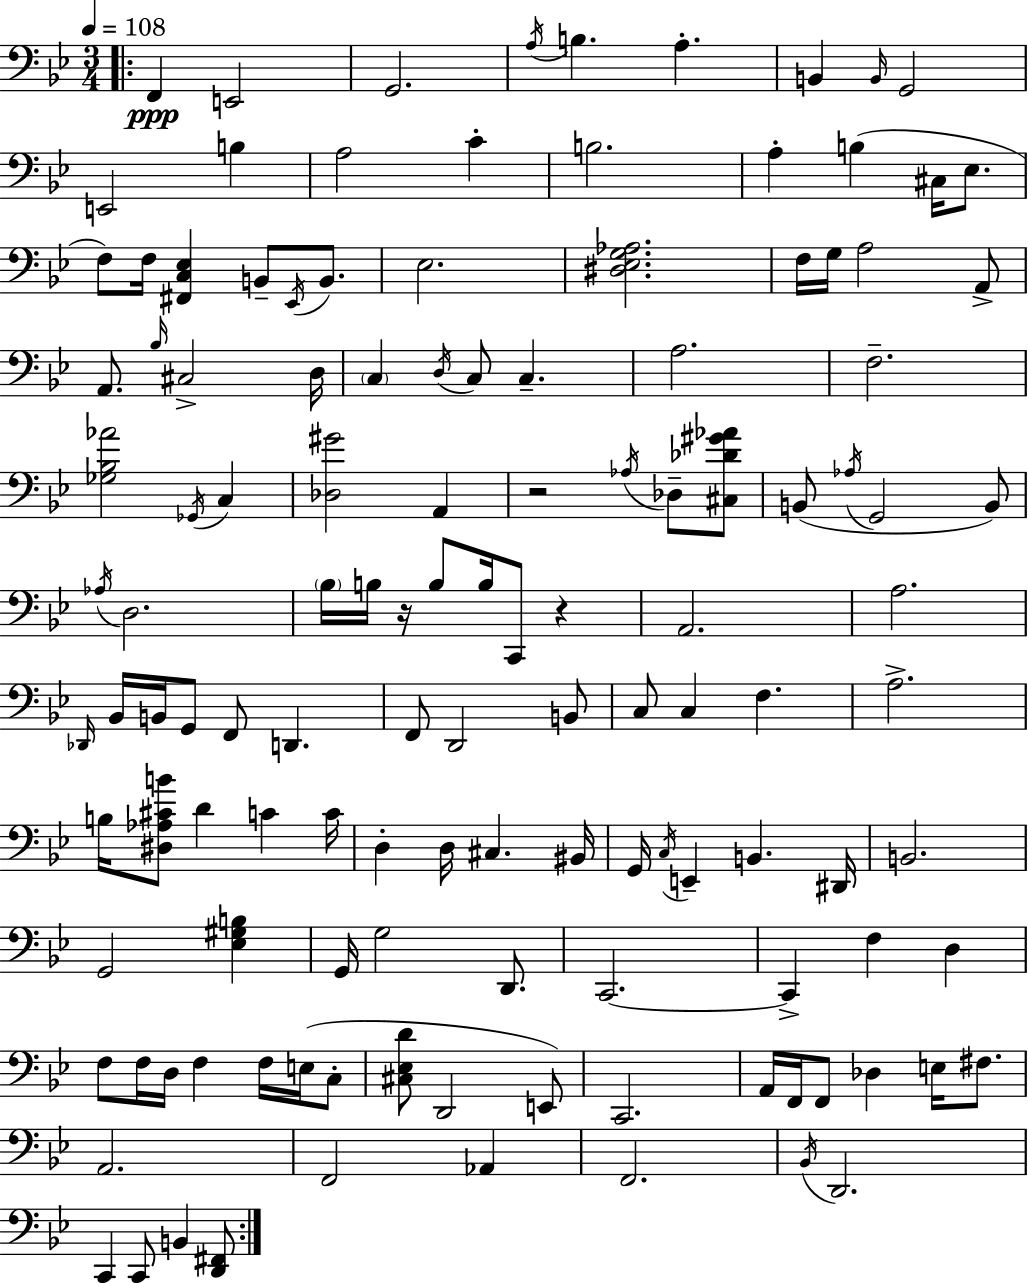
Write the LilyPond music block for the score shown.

{
  \clef bass
  \numericTimeSignature
  \time 3/4
  \key g \minor
  \tempo 4 = 108
  \repeat volta 2 { \bar ".|:" f,4\ppp e,2 | g,2. | \acciaccatura { a16 } b4. a4.-. | b,4 \grace { b,16 } g,2 | \break e,2 b4 | a2 c'4-. | b2. | a4-. b4( cis16 ees8. | \break f8) f16 <fis, c ees>4 b,8-- \acciaccatura { ees,16 } b,8. | ees2. | <dis ees g aes>2. | f16 g16 a2 a,8-> | \break a,8. \grace { bes16 } cis2-> d16 | \parenthesize c4 \acciaccatura { d16 } c8 c4.-- | a2. | f2.-- | \break <ges bes aes'>2 \acciaccatura { ges,16 } c4 | <des gis'>2 a,4 | r2 \acciaccatura { aes16 } des8-- <cis des' gis' aes'>8 | b,8( \acciaccatura { aes16 } g,2 b,8) | \break \acciaccatura { aes16 } d2. | \parenthesize bes16 b16 r16 b8 b16 c,8 r4 | a,2. | a2. | \break \grace { des,16 } bes,16 b,16 g,8 f,8 d,4. | f,8 d,2 b,8 | c8 c4 f4. | a2.-> | \break b16 <dis aes cis' b'>8 d'4 c'4 c'16 | d4-. d16 cis4. bis,16 | g,16 \acciaccatura { c16 } e,4-- b,4. dis,16 | b,2. | \break g,2 <ees gis b>4 | g,16 g2 d,8. | c,2.~ | c,4-> f4 d4 | \break f8 f16 d16 f4 f16 e16( c8-. | <cis ees d'>8 d,2 e,8) | c,2. | a,16 f,16 f,8 des4 e16 fis8. | \break a,2. | f,2 aes,4 | f,2. | \acciaccatura { bes,16 } d,2. | \break c,4 c,8 b,4 <d, fis,>8 | }
}